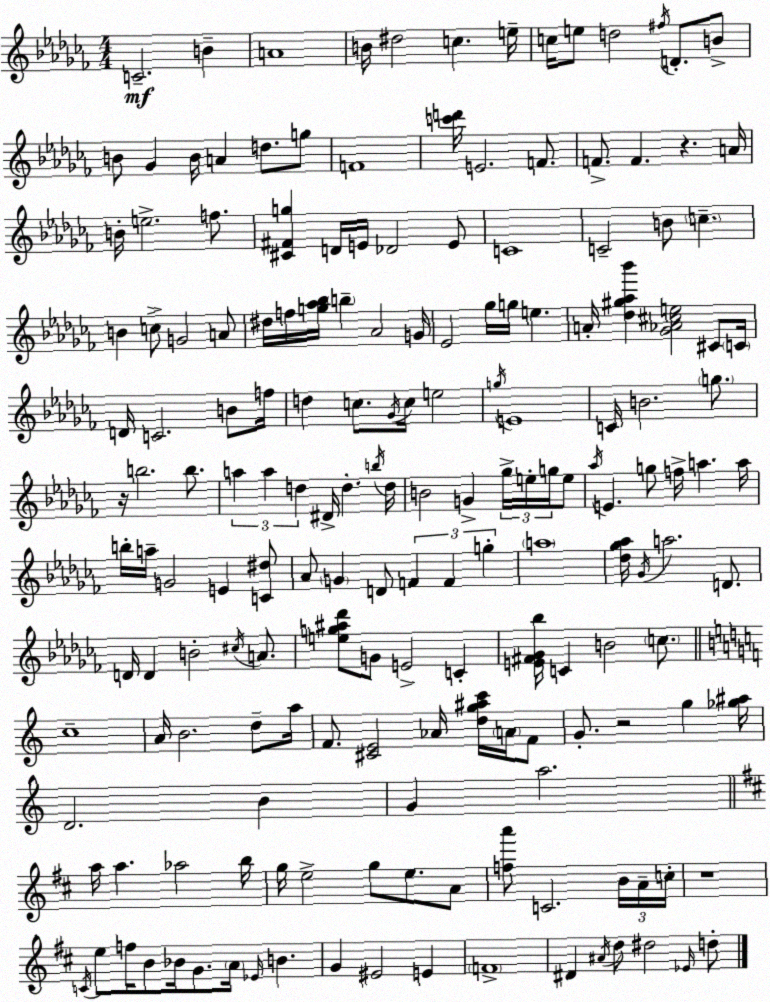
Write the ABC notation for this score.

X:1
T:
M:4/4
L:1/8
K:Abm
!mf!!tenuto!=C6 !tenuto!=B2 | =A8 | =B/2 ^d4 =c3 !tenuto!=e/2 | =c/2 =e =d4 {/^f/2} .=D3/2 !accent!=B |
=B G2 =B/2 =A2 =d3/2 =g | =F8 | [=c'=d']/2 =E6 =F3/2 | !accent!=F3/2 =F3 z3 =A/2 |
.=B/2 !accent!=e6 =f3/2 | [^C^F=g]2 =D/2 =E/2 _D4 =E | =C8 | !tenuto!=C4 =B !tenuto!=c3 |
=B2 !accent!=c =G4 =A | ^d/2 =f/2 [=gab]/2 !tenuto!=b2 A4 =G/2 | E4 g/2 =g/2 =e3 | .=A/2 [d^g_ab']2 [_G_A^c=e]4 ^C =C/2 |
=D/2 =C6 =B =f/2 | =d2 =c3/2 {/G/2} =c/2 =e4 | {/=g/2} =E8 | =C/2 =B6 =g3/2 |
z/2 =b6 =b3/2 | (3=a2 =a2 =d2 !accent!^D/2 .=d3 {/=b/2} =d/2 | =B4 !accent!=G2 (3!accent!_g/2 .=e/2 =g/2 =e | {/a/2} =E3 =g !accent!=f/2 =a3 =a/2 |
.=b/2 !tenuto!=a/2 =G4 =E2 [=C^d] | A =G2 =D (3=F2 =F2 .=g2 | =a8 | [dga]/2 {/G/2} =a6 =D3/2 |
=D/2 =D2 .=B4 {/^c/2} =A3/2 | [=e=g^ad'] =G !accent!=E4 .=C2 | [=E^FGb]/2 =C2 =B4 =c3/2 ||
K:Am
!tenuto!c8 | A/2 B6 !tenuto!d a/2 | F3/2 [^CE]4 _A/2 [dg^a=c']/2 =A/2 F | .G3/2 z4 g2 [_g^a]/2 |
D6 B2 | G2 a6 ||
K:D
a/2 a3 _a4 b/2 | g/2 !accent!e4 g e3/2 A | [=fa'] =C6 (3B/2 !tenuto!A/2 .=c/2 | z8 |
{/=C/2} e =f/2 B _B/2 G3/2 A/2 {_E/2} =B3 | G2 ^E4 =E2 | !accent!=F8 | ^D2 {/^A/2} =d ^d4 {_E/2} .=d |]